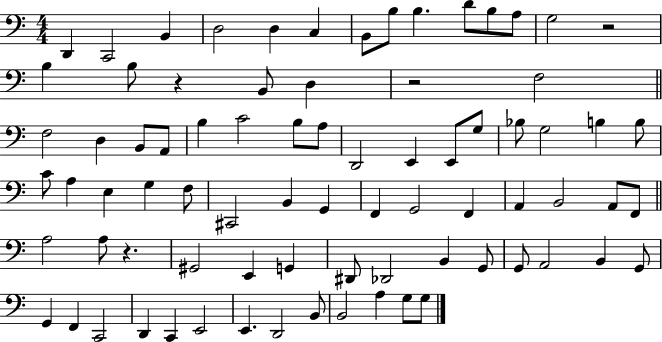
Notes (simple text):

D2/q C2/h B2/q D3/h D3/q C3/q B2/e B3/e B3/q. D4/e B3/e A3/e G3/h R/h B3/q B3/e R/q B2/e D3/q R/h F3/h F3/h D3/q B2/e A2/e B3/q C4/h B3/e A3/e D2/h E2/q E2/e G3/e Bb3/e G3/h B3/q B3/e C4/e A3/q E3/q G3/q F3/e C#2/h B2/q G2/q F2/q G2/h F2/q A2/q B2/h A2/e F2/e A3/h A3/e R/q. G#2/h E2/q G2/q D#2/e Db2/h B2/q G2/e G2/e A2/h B2/q G2/e G2/q F2/q C2/h D2/q C2/q E2/h E2/q. D2/h B2/e B2/h A3/q G3/e G3/e